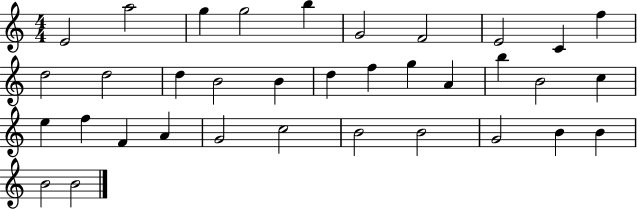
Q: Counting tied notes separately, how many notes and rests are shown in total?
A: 35